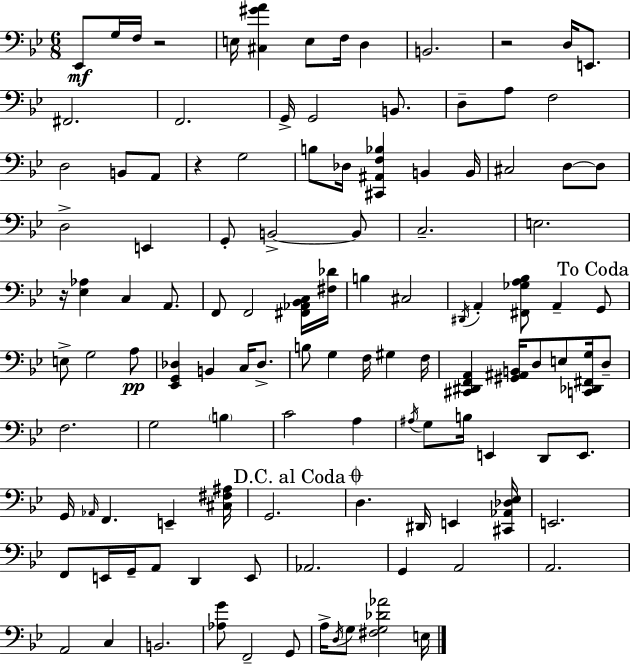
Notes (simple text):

Eb2/e G3/s F3/s R/h E3/s [C#3,G#4,A4]/q E3/e F3/s D3/q B2/h. R/h D3/s E2/e. F#2/h. F2/h. G2/s G2/h B2/e. D3/e A3/e F3/h D3/h B2/e A2/e R/q G3/h B3/e Db3/s [C#2,A#2,F3,Bb3]/q B2/q B2/s C#3/h D3/e D3/e D3/h E2/q G2/e B2/h B2/e C3/h. E3/h. R/s [Eb3,Ab3]/q C3/q A2/e. F2/e F2/h [F#2,Ab2,Bb2,C3]/s [F#3,Db4]/s B3/q C#3/h {D#2/s} A2/q [F#2,Gb3,A3,Bb3]/e A2/q G2/e E3/e G3/h A3/e [Eb2,G2,Db3]/q B2/q C3/s Db3/e. B3/e G3/q F3/s G#3/q F3/s [C#2,D#2,F2,A2]/q [G#2,A#2,B2]/s D3/e E3/e [C2,Db2,F#2,G3]/s D3/e F3/h. G3/h B3/q C4/h A3/q {A#3/s} G3/e B3/s E2/q D2/e E2/e. G2/s {Ab2/s} F2/q. E2/q [C#3,F#3,A#3]/s G2/h. D3/q. D#2/s E2/q [C#2,Ab2,Db3,Eb3]/s E2/h. F2/e E2/s G2/s A2/e D2/q E2/e Ab2/h. G2/q A2/h A2/h. A2/h C3/q B2/h. [Ab3,G4]/e F2/h G2/e A3/s {D3/s} G3/e [F#3,G3,Db4,Ab4]/h E3/s